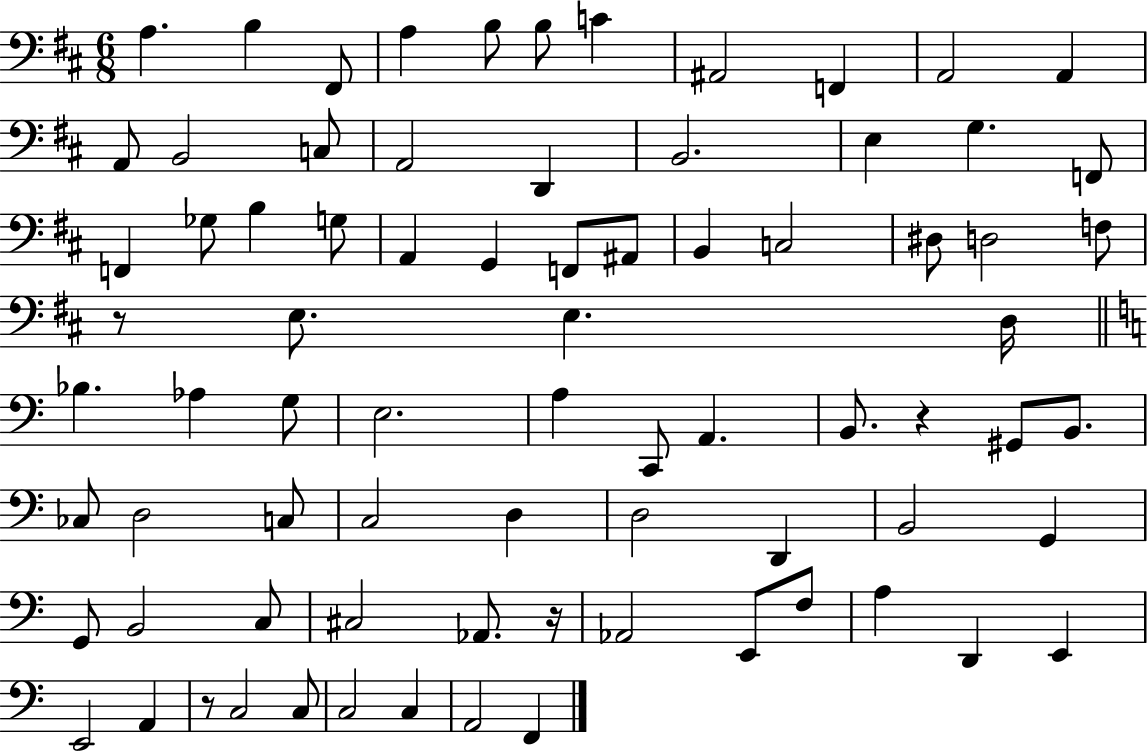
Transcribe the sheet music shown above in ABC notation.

X:1
T:
M:6/8
L:1/8
K:D clef=bass
A,3 B,2 F,, | A,2 B, B, =C2 | ^A,,4 =F,,2 | A,,4 A,,2 |
A,, B,,4 =C, | A,,4 D,,2 | B,,6 | E,2 G,3 =F,, |
=F,,2 _G, B,2 =G, | A,,2 G,,2 =F,, ^A,, | B,,2 =C,4 | ^D, =D,4 =F, |
z E,3/2 E,3 D,/2 ||
K:C clef=bass
_B,3 _A,2 G, | E,6 | A,2 C,, A,,3 | B,,3/2 z2 ^G,, B,,3/2 |
_C, D,4 =C, | C,4 D,2 | D,4 D,,2 | B,,4 G,,2 |
G,, B,,4 C, | ^C,4 _A,,3/2 z/2 | _A,,4 E,, F, | A,2 D,,2 E,,2 |
E,,4 A,,2 | z C,4 C, | C,4 C,2 | A,,4 F,,2 |]